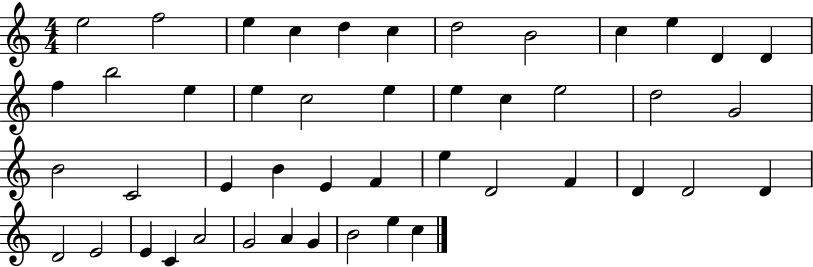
E5/h F5/h E5/q C5/q D5/q C5/q D5/h B4/h C5/q E5/q D4/q D4/q F5/q B5/h E5/q E5/q C5/h E5/q E5/q C5/q E5/h D5/h G4/h B4/h C4/h E4/q B4/q E4/q F4/q E5/q D4/h F4/q D4/q D4/h D4/q D4/h E4/h E4/q C4/q A4/h G4/h A4/q G4/q B4/h E5/q C5/q